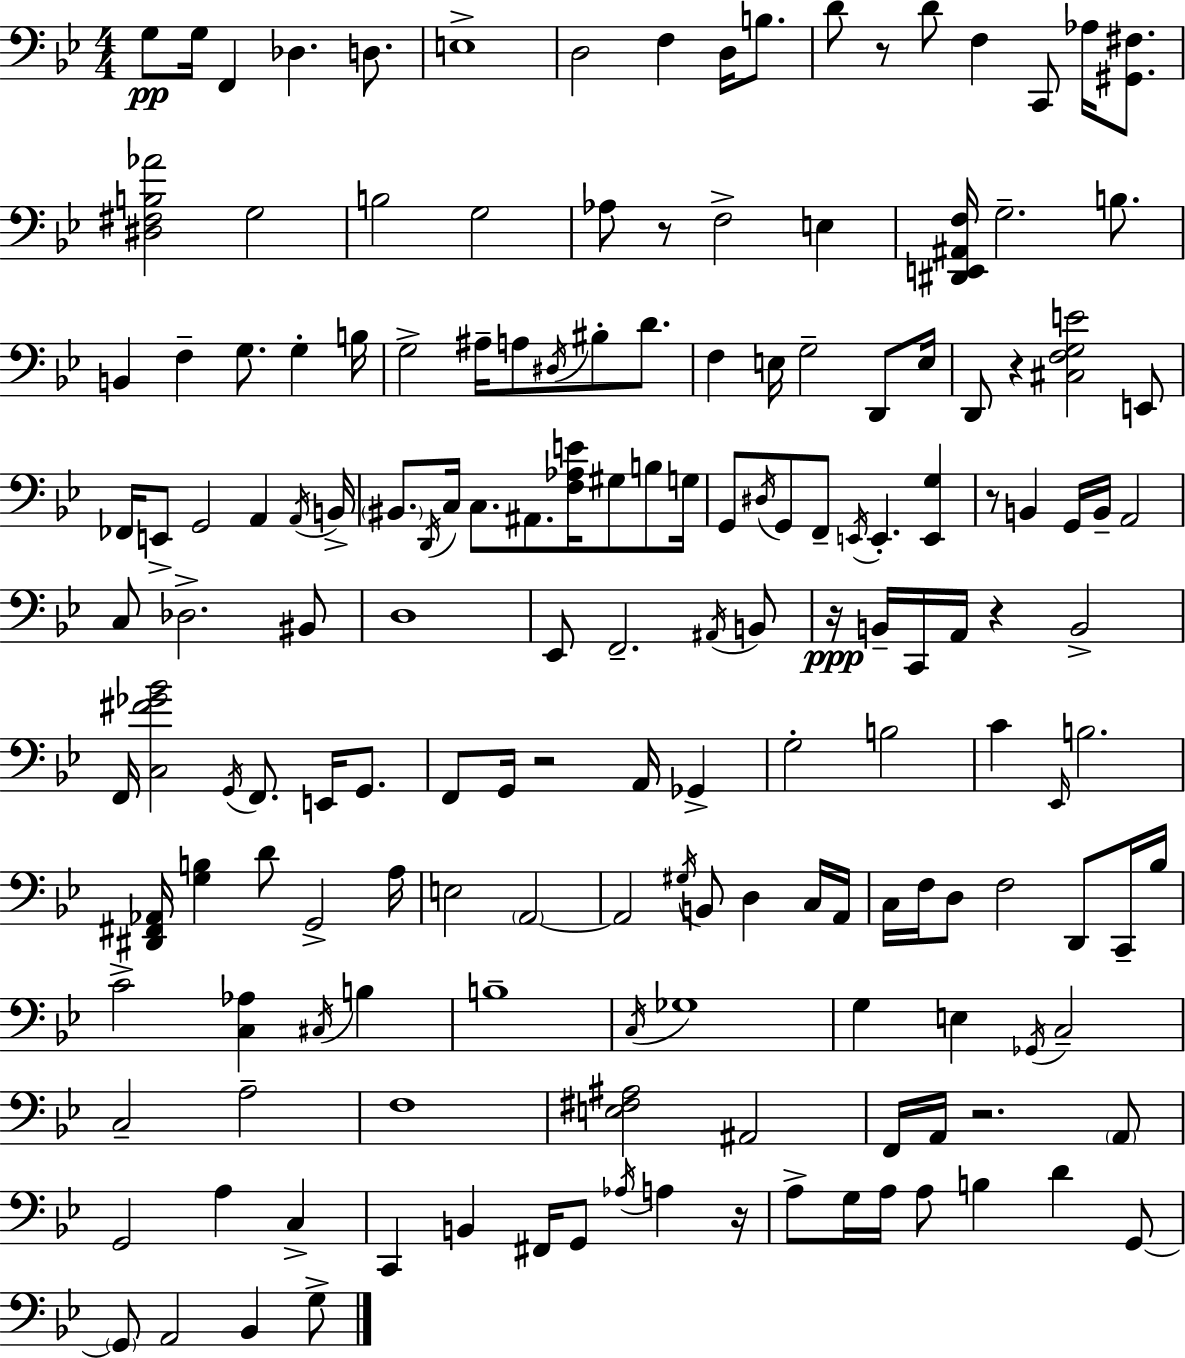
G3/e G3/s F2/q Db3/q. D3/e. E3/w D3/h F3/q D3/s B3/e. D4/e R/e D4/e F3/q C2/e Ab3/s [G#2,F#3]/e. [D#3,F#3,B3,Ab4]/h G3/h B3/h G3/h Ab3/e R/e F3/h E3/q [D#2,E2,A#2,F3]/s G3/h. B3/e. B2/q F3/q G3/e. G3/q B3/s G3/h A#3/s A3/e {D#3/s} B#3/e D4/e. F3/q E3/s G3/h D2/e E3/s D2/e R/q [C#3,F3,G3,E4]/h E2/e Fb2/s E2/e G2/h A2/q {A2/s} B2/s B#2/e. {D2/s} C3/s C3/e. A#2/e. [F3,Ab3,E4]/s G#3/e B3/e G3/s G2/e {D#3/s} G2/e F2/e {E2/s} E2/q. [E2,G3]/q R/e B2/q G2/s B2/s A2/h C3/e Db3/h. B#2/e D3/w Eb2/e F2/h. {A#2/s} B2/e R/s B2/s C2/s A2/s R/q B2/h F2/s [C3,F#4,Gb4,Bb4]/h {G2/s} F2/e. E2/s G2/e. F2/e G2/s R/h A2/s Gb2/q G3/h B3/h C4/q {Eb2/s} B3/h. [D#2,F#2,Ab2]/s [G3,B3]/q D4/e G2/h A3/s E3/h A2/h A2/h {G#3/s} B2/e D3/q C3/s A2/s C3/s F3/s D3/e F3/h D2/e C2/s Bb3/s C4/h [C3,Ab3]/q {C#3/s} B3/q B3/w {C3/s} Gb3/w G3/q E3/q {Gb2/s} C3/h C3/h A3/h F3/w [E3,F#3,A#3]/h A#2/h F2/s A2/s R/h. A2/e G2/h A3/q C3/q C2/q B2/q F#2/s G2/e {Ab3/s} A3/q R/s A3/e G3/s A3/s A3/e B3/q D4/q G2/e G2/e A2/h Bb2/q G3/e